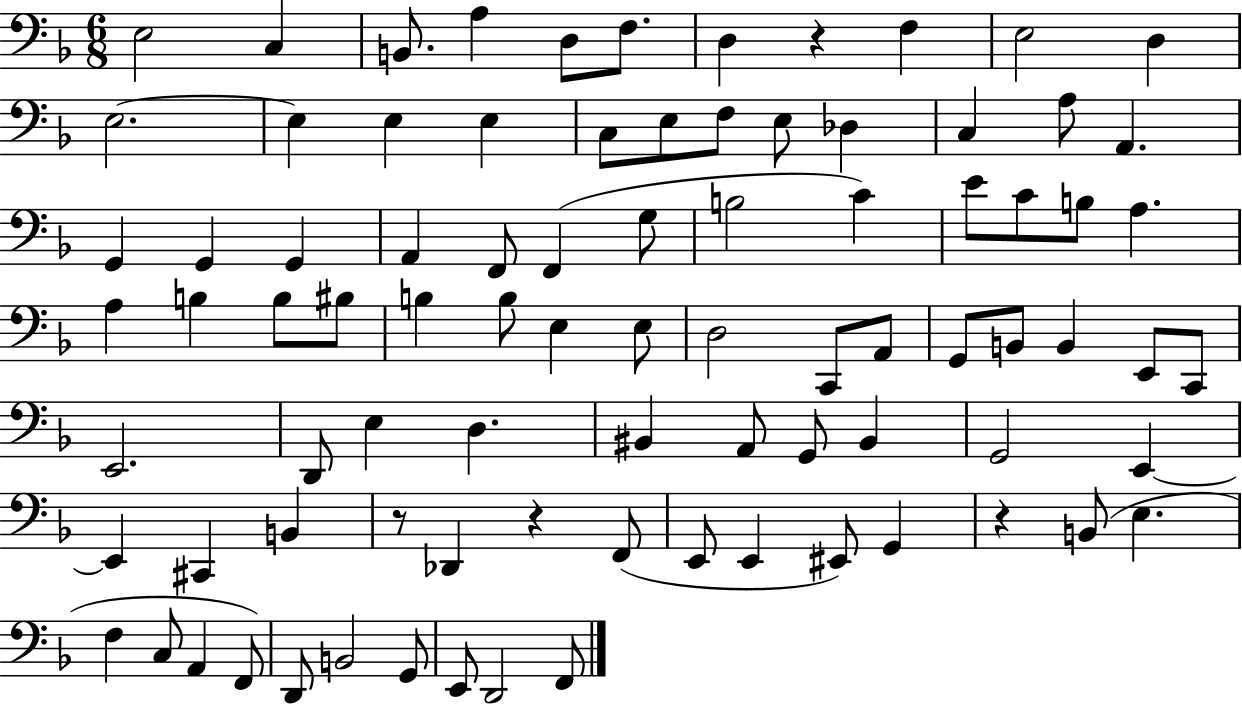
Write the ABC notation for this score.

X:1
T:
M:6/8
L:1/8
K:F clef=bass
E,4 C,2 | =B,,3/2 A,2 D, F,3/2 | D,2 z2 F,2 | E,4 D,2 |
E,6- | E,2 E,2 E,2 | C, E, F, E, _D,2 | C,2 A, A,,3 |
G,,2 G,,2 G,,2 | A,,2 F,, (F,,2 G, | =B,4 C2) | E C =B, A,3 |
A,2 =B,2 =B, ^B, | =B,2 =B, E,2 E, | D,4 C,, A,, | G,, =B,, =B,,2 E,, C,, |
E,,6 | D,, E,2 D,3 | ^B,,2 A,, G,, ^B,,2 | G,,4 E,,2- |
E,,2 ^C,,2 =B,,2 | z _D,,2 z2 (F,, | E,, E,,2 ^E,,) G,,2 | z2 (=B,, E,3 |
F,2 C, A,,2 F,,) | D,, =B,,4 G,, | E,, D,,4 F,, |]